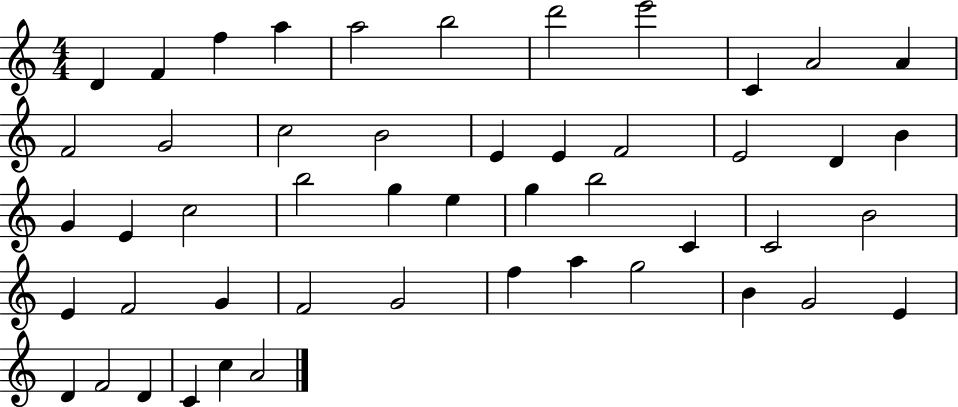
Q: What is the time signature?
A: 4/4